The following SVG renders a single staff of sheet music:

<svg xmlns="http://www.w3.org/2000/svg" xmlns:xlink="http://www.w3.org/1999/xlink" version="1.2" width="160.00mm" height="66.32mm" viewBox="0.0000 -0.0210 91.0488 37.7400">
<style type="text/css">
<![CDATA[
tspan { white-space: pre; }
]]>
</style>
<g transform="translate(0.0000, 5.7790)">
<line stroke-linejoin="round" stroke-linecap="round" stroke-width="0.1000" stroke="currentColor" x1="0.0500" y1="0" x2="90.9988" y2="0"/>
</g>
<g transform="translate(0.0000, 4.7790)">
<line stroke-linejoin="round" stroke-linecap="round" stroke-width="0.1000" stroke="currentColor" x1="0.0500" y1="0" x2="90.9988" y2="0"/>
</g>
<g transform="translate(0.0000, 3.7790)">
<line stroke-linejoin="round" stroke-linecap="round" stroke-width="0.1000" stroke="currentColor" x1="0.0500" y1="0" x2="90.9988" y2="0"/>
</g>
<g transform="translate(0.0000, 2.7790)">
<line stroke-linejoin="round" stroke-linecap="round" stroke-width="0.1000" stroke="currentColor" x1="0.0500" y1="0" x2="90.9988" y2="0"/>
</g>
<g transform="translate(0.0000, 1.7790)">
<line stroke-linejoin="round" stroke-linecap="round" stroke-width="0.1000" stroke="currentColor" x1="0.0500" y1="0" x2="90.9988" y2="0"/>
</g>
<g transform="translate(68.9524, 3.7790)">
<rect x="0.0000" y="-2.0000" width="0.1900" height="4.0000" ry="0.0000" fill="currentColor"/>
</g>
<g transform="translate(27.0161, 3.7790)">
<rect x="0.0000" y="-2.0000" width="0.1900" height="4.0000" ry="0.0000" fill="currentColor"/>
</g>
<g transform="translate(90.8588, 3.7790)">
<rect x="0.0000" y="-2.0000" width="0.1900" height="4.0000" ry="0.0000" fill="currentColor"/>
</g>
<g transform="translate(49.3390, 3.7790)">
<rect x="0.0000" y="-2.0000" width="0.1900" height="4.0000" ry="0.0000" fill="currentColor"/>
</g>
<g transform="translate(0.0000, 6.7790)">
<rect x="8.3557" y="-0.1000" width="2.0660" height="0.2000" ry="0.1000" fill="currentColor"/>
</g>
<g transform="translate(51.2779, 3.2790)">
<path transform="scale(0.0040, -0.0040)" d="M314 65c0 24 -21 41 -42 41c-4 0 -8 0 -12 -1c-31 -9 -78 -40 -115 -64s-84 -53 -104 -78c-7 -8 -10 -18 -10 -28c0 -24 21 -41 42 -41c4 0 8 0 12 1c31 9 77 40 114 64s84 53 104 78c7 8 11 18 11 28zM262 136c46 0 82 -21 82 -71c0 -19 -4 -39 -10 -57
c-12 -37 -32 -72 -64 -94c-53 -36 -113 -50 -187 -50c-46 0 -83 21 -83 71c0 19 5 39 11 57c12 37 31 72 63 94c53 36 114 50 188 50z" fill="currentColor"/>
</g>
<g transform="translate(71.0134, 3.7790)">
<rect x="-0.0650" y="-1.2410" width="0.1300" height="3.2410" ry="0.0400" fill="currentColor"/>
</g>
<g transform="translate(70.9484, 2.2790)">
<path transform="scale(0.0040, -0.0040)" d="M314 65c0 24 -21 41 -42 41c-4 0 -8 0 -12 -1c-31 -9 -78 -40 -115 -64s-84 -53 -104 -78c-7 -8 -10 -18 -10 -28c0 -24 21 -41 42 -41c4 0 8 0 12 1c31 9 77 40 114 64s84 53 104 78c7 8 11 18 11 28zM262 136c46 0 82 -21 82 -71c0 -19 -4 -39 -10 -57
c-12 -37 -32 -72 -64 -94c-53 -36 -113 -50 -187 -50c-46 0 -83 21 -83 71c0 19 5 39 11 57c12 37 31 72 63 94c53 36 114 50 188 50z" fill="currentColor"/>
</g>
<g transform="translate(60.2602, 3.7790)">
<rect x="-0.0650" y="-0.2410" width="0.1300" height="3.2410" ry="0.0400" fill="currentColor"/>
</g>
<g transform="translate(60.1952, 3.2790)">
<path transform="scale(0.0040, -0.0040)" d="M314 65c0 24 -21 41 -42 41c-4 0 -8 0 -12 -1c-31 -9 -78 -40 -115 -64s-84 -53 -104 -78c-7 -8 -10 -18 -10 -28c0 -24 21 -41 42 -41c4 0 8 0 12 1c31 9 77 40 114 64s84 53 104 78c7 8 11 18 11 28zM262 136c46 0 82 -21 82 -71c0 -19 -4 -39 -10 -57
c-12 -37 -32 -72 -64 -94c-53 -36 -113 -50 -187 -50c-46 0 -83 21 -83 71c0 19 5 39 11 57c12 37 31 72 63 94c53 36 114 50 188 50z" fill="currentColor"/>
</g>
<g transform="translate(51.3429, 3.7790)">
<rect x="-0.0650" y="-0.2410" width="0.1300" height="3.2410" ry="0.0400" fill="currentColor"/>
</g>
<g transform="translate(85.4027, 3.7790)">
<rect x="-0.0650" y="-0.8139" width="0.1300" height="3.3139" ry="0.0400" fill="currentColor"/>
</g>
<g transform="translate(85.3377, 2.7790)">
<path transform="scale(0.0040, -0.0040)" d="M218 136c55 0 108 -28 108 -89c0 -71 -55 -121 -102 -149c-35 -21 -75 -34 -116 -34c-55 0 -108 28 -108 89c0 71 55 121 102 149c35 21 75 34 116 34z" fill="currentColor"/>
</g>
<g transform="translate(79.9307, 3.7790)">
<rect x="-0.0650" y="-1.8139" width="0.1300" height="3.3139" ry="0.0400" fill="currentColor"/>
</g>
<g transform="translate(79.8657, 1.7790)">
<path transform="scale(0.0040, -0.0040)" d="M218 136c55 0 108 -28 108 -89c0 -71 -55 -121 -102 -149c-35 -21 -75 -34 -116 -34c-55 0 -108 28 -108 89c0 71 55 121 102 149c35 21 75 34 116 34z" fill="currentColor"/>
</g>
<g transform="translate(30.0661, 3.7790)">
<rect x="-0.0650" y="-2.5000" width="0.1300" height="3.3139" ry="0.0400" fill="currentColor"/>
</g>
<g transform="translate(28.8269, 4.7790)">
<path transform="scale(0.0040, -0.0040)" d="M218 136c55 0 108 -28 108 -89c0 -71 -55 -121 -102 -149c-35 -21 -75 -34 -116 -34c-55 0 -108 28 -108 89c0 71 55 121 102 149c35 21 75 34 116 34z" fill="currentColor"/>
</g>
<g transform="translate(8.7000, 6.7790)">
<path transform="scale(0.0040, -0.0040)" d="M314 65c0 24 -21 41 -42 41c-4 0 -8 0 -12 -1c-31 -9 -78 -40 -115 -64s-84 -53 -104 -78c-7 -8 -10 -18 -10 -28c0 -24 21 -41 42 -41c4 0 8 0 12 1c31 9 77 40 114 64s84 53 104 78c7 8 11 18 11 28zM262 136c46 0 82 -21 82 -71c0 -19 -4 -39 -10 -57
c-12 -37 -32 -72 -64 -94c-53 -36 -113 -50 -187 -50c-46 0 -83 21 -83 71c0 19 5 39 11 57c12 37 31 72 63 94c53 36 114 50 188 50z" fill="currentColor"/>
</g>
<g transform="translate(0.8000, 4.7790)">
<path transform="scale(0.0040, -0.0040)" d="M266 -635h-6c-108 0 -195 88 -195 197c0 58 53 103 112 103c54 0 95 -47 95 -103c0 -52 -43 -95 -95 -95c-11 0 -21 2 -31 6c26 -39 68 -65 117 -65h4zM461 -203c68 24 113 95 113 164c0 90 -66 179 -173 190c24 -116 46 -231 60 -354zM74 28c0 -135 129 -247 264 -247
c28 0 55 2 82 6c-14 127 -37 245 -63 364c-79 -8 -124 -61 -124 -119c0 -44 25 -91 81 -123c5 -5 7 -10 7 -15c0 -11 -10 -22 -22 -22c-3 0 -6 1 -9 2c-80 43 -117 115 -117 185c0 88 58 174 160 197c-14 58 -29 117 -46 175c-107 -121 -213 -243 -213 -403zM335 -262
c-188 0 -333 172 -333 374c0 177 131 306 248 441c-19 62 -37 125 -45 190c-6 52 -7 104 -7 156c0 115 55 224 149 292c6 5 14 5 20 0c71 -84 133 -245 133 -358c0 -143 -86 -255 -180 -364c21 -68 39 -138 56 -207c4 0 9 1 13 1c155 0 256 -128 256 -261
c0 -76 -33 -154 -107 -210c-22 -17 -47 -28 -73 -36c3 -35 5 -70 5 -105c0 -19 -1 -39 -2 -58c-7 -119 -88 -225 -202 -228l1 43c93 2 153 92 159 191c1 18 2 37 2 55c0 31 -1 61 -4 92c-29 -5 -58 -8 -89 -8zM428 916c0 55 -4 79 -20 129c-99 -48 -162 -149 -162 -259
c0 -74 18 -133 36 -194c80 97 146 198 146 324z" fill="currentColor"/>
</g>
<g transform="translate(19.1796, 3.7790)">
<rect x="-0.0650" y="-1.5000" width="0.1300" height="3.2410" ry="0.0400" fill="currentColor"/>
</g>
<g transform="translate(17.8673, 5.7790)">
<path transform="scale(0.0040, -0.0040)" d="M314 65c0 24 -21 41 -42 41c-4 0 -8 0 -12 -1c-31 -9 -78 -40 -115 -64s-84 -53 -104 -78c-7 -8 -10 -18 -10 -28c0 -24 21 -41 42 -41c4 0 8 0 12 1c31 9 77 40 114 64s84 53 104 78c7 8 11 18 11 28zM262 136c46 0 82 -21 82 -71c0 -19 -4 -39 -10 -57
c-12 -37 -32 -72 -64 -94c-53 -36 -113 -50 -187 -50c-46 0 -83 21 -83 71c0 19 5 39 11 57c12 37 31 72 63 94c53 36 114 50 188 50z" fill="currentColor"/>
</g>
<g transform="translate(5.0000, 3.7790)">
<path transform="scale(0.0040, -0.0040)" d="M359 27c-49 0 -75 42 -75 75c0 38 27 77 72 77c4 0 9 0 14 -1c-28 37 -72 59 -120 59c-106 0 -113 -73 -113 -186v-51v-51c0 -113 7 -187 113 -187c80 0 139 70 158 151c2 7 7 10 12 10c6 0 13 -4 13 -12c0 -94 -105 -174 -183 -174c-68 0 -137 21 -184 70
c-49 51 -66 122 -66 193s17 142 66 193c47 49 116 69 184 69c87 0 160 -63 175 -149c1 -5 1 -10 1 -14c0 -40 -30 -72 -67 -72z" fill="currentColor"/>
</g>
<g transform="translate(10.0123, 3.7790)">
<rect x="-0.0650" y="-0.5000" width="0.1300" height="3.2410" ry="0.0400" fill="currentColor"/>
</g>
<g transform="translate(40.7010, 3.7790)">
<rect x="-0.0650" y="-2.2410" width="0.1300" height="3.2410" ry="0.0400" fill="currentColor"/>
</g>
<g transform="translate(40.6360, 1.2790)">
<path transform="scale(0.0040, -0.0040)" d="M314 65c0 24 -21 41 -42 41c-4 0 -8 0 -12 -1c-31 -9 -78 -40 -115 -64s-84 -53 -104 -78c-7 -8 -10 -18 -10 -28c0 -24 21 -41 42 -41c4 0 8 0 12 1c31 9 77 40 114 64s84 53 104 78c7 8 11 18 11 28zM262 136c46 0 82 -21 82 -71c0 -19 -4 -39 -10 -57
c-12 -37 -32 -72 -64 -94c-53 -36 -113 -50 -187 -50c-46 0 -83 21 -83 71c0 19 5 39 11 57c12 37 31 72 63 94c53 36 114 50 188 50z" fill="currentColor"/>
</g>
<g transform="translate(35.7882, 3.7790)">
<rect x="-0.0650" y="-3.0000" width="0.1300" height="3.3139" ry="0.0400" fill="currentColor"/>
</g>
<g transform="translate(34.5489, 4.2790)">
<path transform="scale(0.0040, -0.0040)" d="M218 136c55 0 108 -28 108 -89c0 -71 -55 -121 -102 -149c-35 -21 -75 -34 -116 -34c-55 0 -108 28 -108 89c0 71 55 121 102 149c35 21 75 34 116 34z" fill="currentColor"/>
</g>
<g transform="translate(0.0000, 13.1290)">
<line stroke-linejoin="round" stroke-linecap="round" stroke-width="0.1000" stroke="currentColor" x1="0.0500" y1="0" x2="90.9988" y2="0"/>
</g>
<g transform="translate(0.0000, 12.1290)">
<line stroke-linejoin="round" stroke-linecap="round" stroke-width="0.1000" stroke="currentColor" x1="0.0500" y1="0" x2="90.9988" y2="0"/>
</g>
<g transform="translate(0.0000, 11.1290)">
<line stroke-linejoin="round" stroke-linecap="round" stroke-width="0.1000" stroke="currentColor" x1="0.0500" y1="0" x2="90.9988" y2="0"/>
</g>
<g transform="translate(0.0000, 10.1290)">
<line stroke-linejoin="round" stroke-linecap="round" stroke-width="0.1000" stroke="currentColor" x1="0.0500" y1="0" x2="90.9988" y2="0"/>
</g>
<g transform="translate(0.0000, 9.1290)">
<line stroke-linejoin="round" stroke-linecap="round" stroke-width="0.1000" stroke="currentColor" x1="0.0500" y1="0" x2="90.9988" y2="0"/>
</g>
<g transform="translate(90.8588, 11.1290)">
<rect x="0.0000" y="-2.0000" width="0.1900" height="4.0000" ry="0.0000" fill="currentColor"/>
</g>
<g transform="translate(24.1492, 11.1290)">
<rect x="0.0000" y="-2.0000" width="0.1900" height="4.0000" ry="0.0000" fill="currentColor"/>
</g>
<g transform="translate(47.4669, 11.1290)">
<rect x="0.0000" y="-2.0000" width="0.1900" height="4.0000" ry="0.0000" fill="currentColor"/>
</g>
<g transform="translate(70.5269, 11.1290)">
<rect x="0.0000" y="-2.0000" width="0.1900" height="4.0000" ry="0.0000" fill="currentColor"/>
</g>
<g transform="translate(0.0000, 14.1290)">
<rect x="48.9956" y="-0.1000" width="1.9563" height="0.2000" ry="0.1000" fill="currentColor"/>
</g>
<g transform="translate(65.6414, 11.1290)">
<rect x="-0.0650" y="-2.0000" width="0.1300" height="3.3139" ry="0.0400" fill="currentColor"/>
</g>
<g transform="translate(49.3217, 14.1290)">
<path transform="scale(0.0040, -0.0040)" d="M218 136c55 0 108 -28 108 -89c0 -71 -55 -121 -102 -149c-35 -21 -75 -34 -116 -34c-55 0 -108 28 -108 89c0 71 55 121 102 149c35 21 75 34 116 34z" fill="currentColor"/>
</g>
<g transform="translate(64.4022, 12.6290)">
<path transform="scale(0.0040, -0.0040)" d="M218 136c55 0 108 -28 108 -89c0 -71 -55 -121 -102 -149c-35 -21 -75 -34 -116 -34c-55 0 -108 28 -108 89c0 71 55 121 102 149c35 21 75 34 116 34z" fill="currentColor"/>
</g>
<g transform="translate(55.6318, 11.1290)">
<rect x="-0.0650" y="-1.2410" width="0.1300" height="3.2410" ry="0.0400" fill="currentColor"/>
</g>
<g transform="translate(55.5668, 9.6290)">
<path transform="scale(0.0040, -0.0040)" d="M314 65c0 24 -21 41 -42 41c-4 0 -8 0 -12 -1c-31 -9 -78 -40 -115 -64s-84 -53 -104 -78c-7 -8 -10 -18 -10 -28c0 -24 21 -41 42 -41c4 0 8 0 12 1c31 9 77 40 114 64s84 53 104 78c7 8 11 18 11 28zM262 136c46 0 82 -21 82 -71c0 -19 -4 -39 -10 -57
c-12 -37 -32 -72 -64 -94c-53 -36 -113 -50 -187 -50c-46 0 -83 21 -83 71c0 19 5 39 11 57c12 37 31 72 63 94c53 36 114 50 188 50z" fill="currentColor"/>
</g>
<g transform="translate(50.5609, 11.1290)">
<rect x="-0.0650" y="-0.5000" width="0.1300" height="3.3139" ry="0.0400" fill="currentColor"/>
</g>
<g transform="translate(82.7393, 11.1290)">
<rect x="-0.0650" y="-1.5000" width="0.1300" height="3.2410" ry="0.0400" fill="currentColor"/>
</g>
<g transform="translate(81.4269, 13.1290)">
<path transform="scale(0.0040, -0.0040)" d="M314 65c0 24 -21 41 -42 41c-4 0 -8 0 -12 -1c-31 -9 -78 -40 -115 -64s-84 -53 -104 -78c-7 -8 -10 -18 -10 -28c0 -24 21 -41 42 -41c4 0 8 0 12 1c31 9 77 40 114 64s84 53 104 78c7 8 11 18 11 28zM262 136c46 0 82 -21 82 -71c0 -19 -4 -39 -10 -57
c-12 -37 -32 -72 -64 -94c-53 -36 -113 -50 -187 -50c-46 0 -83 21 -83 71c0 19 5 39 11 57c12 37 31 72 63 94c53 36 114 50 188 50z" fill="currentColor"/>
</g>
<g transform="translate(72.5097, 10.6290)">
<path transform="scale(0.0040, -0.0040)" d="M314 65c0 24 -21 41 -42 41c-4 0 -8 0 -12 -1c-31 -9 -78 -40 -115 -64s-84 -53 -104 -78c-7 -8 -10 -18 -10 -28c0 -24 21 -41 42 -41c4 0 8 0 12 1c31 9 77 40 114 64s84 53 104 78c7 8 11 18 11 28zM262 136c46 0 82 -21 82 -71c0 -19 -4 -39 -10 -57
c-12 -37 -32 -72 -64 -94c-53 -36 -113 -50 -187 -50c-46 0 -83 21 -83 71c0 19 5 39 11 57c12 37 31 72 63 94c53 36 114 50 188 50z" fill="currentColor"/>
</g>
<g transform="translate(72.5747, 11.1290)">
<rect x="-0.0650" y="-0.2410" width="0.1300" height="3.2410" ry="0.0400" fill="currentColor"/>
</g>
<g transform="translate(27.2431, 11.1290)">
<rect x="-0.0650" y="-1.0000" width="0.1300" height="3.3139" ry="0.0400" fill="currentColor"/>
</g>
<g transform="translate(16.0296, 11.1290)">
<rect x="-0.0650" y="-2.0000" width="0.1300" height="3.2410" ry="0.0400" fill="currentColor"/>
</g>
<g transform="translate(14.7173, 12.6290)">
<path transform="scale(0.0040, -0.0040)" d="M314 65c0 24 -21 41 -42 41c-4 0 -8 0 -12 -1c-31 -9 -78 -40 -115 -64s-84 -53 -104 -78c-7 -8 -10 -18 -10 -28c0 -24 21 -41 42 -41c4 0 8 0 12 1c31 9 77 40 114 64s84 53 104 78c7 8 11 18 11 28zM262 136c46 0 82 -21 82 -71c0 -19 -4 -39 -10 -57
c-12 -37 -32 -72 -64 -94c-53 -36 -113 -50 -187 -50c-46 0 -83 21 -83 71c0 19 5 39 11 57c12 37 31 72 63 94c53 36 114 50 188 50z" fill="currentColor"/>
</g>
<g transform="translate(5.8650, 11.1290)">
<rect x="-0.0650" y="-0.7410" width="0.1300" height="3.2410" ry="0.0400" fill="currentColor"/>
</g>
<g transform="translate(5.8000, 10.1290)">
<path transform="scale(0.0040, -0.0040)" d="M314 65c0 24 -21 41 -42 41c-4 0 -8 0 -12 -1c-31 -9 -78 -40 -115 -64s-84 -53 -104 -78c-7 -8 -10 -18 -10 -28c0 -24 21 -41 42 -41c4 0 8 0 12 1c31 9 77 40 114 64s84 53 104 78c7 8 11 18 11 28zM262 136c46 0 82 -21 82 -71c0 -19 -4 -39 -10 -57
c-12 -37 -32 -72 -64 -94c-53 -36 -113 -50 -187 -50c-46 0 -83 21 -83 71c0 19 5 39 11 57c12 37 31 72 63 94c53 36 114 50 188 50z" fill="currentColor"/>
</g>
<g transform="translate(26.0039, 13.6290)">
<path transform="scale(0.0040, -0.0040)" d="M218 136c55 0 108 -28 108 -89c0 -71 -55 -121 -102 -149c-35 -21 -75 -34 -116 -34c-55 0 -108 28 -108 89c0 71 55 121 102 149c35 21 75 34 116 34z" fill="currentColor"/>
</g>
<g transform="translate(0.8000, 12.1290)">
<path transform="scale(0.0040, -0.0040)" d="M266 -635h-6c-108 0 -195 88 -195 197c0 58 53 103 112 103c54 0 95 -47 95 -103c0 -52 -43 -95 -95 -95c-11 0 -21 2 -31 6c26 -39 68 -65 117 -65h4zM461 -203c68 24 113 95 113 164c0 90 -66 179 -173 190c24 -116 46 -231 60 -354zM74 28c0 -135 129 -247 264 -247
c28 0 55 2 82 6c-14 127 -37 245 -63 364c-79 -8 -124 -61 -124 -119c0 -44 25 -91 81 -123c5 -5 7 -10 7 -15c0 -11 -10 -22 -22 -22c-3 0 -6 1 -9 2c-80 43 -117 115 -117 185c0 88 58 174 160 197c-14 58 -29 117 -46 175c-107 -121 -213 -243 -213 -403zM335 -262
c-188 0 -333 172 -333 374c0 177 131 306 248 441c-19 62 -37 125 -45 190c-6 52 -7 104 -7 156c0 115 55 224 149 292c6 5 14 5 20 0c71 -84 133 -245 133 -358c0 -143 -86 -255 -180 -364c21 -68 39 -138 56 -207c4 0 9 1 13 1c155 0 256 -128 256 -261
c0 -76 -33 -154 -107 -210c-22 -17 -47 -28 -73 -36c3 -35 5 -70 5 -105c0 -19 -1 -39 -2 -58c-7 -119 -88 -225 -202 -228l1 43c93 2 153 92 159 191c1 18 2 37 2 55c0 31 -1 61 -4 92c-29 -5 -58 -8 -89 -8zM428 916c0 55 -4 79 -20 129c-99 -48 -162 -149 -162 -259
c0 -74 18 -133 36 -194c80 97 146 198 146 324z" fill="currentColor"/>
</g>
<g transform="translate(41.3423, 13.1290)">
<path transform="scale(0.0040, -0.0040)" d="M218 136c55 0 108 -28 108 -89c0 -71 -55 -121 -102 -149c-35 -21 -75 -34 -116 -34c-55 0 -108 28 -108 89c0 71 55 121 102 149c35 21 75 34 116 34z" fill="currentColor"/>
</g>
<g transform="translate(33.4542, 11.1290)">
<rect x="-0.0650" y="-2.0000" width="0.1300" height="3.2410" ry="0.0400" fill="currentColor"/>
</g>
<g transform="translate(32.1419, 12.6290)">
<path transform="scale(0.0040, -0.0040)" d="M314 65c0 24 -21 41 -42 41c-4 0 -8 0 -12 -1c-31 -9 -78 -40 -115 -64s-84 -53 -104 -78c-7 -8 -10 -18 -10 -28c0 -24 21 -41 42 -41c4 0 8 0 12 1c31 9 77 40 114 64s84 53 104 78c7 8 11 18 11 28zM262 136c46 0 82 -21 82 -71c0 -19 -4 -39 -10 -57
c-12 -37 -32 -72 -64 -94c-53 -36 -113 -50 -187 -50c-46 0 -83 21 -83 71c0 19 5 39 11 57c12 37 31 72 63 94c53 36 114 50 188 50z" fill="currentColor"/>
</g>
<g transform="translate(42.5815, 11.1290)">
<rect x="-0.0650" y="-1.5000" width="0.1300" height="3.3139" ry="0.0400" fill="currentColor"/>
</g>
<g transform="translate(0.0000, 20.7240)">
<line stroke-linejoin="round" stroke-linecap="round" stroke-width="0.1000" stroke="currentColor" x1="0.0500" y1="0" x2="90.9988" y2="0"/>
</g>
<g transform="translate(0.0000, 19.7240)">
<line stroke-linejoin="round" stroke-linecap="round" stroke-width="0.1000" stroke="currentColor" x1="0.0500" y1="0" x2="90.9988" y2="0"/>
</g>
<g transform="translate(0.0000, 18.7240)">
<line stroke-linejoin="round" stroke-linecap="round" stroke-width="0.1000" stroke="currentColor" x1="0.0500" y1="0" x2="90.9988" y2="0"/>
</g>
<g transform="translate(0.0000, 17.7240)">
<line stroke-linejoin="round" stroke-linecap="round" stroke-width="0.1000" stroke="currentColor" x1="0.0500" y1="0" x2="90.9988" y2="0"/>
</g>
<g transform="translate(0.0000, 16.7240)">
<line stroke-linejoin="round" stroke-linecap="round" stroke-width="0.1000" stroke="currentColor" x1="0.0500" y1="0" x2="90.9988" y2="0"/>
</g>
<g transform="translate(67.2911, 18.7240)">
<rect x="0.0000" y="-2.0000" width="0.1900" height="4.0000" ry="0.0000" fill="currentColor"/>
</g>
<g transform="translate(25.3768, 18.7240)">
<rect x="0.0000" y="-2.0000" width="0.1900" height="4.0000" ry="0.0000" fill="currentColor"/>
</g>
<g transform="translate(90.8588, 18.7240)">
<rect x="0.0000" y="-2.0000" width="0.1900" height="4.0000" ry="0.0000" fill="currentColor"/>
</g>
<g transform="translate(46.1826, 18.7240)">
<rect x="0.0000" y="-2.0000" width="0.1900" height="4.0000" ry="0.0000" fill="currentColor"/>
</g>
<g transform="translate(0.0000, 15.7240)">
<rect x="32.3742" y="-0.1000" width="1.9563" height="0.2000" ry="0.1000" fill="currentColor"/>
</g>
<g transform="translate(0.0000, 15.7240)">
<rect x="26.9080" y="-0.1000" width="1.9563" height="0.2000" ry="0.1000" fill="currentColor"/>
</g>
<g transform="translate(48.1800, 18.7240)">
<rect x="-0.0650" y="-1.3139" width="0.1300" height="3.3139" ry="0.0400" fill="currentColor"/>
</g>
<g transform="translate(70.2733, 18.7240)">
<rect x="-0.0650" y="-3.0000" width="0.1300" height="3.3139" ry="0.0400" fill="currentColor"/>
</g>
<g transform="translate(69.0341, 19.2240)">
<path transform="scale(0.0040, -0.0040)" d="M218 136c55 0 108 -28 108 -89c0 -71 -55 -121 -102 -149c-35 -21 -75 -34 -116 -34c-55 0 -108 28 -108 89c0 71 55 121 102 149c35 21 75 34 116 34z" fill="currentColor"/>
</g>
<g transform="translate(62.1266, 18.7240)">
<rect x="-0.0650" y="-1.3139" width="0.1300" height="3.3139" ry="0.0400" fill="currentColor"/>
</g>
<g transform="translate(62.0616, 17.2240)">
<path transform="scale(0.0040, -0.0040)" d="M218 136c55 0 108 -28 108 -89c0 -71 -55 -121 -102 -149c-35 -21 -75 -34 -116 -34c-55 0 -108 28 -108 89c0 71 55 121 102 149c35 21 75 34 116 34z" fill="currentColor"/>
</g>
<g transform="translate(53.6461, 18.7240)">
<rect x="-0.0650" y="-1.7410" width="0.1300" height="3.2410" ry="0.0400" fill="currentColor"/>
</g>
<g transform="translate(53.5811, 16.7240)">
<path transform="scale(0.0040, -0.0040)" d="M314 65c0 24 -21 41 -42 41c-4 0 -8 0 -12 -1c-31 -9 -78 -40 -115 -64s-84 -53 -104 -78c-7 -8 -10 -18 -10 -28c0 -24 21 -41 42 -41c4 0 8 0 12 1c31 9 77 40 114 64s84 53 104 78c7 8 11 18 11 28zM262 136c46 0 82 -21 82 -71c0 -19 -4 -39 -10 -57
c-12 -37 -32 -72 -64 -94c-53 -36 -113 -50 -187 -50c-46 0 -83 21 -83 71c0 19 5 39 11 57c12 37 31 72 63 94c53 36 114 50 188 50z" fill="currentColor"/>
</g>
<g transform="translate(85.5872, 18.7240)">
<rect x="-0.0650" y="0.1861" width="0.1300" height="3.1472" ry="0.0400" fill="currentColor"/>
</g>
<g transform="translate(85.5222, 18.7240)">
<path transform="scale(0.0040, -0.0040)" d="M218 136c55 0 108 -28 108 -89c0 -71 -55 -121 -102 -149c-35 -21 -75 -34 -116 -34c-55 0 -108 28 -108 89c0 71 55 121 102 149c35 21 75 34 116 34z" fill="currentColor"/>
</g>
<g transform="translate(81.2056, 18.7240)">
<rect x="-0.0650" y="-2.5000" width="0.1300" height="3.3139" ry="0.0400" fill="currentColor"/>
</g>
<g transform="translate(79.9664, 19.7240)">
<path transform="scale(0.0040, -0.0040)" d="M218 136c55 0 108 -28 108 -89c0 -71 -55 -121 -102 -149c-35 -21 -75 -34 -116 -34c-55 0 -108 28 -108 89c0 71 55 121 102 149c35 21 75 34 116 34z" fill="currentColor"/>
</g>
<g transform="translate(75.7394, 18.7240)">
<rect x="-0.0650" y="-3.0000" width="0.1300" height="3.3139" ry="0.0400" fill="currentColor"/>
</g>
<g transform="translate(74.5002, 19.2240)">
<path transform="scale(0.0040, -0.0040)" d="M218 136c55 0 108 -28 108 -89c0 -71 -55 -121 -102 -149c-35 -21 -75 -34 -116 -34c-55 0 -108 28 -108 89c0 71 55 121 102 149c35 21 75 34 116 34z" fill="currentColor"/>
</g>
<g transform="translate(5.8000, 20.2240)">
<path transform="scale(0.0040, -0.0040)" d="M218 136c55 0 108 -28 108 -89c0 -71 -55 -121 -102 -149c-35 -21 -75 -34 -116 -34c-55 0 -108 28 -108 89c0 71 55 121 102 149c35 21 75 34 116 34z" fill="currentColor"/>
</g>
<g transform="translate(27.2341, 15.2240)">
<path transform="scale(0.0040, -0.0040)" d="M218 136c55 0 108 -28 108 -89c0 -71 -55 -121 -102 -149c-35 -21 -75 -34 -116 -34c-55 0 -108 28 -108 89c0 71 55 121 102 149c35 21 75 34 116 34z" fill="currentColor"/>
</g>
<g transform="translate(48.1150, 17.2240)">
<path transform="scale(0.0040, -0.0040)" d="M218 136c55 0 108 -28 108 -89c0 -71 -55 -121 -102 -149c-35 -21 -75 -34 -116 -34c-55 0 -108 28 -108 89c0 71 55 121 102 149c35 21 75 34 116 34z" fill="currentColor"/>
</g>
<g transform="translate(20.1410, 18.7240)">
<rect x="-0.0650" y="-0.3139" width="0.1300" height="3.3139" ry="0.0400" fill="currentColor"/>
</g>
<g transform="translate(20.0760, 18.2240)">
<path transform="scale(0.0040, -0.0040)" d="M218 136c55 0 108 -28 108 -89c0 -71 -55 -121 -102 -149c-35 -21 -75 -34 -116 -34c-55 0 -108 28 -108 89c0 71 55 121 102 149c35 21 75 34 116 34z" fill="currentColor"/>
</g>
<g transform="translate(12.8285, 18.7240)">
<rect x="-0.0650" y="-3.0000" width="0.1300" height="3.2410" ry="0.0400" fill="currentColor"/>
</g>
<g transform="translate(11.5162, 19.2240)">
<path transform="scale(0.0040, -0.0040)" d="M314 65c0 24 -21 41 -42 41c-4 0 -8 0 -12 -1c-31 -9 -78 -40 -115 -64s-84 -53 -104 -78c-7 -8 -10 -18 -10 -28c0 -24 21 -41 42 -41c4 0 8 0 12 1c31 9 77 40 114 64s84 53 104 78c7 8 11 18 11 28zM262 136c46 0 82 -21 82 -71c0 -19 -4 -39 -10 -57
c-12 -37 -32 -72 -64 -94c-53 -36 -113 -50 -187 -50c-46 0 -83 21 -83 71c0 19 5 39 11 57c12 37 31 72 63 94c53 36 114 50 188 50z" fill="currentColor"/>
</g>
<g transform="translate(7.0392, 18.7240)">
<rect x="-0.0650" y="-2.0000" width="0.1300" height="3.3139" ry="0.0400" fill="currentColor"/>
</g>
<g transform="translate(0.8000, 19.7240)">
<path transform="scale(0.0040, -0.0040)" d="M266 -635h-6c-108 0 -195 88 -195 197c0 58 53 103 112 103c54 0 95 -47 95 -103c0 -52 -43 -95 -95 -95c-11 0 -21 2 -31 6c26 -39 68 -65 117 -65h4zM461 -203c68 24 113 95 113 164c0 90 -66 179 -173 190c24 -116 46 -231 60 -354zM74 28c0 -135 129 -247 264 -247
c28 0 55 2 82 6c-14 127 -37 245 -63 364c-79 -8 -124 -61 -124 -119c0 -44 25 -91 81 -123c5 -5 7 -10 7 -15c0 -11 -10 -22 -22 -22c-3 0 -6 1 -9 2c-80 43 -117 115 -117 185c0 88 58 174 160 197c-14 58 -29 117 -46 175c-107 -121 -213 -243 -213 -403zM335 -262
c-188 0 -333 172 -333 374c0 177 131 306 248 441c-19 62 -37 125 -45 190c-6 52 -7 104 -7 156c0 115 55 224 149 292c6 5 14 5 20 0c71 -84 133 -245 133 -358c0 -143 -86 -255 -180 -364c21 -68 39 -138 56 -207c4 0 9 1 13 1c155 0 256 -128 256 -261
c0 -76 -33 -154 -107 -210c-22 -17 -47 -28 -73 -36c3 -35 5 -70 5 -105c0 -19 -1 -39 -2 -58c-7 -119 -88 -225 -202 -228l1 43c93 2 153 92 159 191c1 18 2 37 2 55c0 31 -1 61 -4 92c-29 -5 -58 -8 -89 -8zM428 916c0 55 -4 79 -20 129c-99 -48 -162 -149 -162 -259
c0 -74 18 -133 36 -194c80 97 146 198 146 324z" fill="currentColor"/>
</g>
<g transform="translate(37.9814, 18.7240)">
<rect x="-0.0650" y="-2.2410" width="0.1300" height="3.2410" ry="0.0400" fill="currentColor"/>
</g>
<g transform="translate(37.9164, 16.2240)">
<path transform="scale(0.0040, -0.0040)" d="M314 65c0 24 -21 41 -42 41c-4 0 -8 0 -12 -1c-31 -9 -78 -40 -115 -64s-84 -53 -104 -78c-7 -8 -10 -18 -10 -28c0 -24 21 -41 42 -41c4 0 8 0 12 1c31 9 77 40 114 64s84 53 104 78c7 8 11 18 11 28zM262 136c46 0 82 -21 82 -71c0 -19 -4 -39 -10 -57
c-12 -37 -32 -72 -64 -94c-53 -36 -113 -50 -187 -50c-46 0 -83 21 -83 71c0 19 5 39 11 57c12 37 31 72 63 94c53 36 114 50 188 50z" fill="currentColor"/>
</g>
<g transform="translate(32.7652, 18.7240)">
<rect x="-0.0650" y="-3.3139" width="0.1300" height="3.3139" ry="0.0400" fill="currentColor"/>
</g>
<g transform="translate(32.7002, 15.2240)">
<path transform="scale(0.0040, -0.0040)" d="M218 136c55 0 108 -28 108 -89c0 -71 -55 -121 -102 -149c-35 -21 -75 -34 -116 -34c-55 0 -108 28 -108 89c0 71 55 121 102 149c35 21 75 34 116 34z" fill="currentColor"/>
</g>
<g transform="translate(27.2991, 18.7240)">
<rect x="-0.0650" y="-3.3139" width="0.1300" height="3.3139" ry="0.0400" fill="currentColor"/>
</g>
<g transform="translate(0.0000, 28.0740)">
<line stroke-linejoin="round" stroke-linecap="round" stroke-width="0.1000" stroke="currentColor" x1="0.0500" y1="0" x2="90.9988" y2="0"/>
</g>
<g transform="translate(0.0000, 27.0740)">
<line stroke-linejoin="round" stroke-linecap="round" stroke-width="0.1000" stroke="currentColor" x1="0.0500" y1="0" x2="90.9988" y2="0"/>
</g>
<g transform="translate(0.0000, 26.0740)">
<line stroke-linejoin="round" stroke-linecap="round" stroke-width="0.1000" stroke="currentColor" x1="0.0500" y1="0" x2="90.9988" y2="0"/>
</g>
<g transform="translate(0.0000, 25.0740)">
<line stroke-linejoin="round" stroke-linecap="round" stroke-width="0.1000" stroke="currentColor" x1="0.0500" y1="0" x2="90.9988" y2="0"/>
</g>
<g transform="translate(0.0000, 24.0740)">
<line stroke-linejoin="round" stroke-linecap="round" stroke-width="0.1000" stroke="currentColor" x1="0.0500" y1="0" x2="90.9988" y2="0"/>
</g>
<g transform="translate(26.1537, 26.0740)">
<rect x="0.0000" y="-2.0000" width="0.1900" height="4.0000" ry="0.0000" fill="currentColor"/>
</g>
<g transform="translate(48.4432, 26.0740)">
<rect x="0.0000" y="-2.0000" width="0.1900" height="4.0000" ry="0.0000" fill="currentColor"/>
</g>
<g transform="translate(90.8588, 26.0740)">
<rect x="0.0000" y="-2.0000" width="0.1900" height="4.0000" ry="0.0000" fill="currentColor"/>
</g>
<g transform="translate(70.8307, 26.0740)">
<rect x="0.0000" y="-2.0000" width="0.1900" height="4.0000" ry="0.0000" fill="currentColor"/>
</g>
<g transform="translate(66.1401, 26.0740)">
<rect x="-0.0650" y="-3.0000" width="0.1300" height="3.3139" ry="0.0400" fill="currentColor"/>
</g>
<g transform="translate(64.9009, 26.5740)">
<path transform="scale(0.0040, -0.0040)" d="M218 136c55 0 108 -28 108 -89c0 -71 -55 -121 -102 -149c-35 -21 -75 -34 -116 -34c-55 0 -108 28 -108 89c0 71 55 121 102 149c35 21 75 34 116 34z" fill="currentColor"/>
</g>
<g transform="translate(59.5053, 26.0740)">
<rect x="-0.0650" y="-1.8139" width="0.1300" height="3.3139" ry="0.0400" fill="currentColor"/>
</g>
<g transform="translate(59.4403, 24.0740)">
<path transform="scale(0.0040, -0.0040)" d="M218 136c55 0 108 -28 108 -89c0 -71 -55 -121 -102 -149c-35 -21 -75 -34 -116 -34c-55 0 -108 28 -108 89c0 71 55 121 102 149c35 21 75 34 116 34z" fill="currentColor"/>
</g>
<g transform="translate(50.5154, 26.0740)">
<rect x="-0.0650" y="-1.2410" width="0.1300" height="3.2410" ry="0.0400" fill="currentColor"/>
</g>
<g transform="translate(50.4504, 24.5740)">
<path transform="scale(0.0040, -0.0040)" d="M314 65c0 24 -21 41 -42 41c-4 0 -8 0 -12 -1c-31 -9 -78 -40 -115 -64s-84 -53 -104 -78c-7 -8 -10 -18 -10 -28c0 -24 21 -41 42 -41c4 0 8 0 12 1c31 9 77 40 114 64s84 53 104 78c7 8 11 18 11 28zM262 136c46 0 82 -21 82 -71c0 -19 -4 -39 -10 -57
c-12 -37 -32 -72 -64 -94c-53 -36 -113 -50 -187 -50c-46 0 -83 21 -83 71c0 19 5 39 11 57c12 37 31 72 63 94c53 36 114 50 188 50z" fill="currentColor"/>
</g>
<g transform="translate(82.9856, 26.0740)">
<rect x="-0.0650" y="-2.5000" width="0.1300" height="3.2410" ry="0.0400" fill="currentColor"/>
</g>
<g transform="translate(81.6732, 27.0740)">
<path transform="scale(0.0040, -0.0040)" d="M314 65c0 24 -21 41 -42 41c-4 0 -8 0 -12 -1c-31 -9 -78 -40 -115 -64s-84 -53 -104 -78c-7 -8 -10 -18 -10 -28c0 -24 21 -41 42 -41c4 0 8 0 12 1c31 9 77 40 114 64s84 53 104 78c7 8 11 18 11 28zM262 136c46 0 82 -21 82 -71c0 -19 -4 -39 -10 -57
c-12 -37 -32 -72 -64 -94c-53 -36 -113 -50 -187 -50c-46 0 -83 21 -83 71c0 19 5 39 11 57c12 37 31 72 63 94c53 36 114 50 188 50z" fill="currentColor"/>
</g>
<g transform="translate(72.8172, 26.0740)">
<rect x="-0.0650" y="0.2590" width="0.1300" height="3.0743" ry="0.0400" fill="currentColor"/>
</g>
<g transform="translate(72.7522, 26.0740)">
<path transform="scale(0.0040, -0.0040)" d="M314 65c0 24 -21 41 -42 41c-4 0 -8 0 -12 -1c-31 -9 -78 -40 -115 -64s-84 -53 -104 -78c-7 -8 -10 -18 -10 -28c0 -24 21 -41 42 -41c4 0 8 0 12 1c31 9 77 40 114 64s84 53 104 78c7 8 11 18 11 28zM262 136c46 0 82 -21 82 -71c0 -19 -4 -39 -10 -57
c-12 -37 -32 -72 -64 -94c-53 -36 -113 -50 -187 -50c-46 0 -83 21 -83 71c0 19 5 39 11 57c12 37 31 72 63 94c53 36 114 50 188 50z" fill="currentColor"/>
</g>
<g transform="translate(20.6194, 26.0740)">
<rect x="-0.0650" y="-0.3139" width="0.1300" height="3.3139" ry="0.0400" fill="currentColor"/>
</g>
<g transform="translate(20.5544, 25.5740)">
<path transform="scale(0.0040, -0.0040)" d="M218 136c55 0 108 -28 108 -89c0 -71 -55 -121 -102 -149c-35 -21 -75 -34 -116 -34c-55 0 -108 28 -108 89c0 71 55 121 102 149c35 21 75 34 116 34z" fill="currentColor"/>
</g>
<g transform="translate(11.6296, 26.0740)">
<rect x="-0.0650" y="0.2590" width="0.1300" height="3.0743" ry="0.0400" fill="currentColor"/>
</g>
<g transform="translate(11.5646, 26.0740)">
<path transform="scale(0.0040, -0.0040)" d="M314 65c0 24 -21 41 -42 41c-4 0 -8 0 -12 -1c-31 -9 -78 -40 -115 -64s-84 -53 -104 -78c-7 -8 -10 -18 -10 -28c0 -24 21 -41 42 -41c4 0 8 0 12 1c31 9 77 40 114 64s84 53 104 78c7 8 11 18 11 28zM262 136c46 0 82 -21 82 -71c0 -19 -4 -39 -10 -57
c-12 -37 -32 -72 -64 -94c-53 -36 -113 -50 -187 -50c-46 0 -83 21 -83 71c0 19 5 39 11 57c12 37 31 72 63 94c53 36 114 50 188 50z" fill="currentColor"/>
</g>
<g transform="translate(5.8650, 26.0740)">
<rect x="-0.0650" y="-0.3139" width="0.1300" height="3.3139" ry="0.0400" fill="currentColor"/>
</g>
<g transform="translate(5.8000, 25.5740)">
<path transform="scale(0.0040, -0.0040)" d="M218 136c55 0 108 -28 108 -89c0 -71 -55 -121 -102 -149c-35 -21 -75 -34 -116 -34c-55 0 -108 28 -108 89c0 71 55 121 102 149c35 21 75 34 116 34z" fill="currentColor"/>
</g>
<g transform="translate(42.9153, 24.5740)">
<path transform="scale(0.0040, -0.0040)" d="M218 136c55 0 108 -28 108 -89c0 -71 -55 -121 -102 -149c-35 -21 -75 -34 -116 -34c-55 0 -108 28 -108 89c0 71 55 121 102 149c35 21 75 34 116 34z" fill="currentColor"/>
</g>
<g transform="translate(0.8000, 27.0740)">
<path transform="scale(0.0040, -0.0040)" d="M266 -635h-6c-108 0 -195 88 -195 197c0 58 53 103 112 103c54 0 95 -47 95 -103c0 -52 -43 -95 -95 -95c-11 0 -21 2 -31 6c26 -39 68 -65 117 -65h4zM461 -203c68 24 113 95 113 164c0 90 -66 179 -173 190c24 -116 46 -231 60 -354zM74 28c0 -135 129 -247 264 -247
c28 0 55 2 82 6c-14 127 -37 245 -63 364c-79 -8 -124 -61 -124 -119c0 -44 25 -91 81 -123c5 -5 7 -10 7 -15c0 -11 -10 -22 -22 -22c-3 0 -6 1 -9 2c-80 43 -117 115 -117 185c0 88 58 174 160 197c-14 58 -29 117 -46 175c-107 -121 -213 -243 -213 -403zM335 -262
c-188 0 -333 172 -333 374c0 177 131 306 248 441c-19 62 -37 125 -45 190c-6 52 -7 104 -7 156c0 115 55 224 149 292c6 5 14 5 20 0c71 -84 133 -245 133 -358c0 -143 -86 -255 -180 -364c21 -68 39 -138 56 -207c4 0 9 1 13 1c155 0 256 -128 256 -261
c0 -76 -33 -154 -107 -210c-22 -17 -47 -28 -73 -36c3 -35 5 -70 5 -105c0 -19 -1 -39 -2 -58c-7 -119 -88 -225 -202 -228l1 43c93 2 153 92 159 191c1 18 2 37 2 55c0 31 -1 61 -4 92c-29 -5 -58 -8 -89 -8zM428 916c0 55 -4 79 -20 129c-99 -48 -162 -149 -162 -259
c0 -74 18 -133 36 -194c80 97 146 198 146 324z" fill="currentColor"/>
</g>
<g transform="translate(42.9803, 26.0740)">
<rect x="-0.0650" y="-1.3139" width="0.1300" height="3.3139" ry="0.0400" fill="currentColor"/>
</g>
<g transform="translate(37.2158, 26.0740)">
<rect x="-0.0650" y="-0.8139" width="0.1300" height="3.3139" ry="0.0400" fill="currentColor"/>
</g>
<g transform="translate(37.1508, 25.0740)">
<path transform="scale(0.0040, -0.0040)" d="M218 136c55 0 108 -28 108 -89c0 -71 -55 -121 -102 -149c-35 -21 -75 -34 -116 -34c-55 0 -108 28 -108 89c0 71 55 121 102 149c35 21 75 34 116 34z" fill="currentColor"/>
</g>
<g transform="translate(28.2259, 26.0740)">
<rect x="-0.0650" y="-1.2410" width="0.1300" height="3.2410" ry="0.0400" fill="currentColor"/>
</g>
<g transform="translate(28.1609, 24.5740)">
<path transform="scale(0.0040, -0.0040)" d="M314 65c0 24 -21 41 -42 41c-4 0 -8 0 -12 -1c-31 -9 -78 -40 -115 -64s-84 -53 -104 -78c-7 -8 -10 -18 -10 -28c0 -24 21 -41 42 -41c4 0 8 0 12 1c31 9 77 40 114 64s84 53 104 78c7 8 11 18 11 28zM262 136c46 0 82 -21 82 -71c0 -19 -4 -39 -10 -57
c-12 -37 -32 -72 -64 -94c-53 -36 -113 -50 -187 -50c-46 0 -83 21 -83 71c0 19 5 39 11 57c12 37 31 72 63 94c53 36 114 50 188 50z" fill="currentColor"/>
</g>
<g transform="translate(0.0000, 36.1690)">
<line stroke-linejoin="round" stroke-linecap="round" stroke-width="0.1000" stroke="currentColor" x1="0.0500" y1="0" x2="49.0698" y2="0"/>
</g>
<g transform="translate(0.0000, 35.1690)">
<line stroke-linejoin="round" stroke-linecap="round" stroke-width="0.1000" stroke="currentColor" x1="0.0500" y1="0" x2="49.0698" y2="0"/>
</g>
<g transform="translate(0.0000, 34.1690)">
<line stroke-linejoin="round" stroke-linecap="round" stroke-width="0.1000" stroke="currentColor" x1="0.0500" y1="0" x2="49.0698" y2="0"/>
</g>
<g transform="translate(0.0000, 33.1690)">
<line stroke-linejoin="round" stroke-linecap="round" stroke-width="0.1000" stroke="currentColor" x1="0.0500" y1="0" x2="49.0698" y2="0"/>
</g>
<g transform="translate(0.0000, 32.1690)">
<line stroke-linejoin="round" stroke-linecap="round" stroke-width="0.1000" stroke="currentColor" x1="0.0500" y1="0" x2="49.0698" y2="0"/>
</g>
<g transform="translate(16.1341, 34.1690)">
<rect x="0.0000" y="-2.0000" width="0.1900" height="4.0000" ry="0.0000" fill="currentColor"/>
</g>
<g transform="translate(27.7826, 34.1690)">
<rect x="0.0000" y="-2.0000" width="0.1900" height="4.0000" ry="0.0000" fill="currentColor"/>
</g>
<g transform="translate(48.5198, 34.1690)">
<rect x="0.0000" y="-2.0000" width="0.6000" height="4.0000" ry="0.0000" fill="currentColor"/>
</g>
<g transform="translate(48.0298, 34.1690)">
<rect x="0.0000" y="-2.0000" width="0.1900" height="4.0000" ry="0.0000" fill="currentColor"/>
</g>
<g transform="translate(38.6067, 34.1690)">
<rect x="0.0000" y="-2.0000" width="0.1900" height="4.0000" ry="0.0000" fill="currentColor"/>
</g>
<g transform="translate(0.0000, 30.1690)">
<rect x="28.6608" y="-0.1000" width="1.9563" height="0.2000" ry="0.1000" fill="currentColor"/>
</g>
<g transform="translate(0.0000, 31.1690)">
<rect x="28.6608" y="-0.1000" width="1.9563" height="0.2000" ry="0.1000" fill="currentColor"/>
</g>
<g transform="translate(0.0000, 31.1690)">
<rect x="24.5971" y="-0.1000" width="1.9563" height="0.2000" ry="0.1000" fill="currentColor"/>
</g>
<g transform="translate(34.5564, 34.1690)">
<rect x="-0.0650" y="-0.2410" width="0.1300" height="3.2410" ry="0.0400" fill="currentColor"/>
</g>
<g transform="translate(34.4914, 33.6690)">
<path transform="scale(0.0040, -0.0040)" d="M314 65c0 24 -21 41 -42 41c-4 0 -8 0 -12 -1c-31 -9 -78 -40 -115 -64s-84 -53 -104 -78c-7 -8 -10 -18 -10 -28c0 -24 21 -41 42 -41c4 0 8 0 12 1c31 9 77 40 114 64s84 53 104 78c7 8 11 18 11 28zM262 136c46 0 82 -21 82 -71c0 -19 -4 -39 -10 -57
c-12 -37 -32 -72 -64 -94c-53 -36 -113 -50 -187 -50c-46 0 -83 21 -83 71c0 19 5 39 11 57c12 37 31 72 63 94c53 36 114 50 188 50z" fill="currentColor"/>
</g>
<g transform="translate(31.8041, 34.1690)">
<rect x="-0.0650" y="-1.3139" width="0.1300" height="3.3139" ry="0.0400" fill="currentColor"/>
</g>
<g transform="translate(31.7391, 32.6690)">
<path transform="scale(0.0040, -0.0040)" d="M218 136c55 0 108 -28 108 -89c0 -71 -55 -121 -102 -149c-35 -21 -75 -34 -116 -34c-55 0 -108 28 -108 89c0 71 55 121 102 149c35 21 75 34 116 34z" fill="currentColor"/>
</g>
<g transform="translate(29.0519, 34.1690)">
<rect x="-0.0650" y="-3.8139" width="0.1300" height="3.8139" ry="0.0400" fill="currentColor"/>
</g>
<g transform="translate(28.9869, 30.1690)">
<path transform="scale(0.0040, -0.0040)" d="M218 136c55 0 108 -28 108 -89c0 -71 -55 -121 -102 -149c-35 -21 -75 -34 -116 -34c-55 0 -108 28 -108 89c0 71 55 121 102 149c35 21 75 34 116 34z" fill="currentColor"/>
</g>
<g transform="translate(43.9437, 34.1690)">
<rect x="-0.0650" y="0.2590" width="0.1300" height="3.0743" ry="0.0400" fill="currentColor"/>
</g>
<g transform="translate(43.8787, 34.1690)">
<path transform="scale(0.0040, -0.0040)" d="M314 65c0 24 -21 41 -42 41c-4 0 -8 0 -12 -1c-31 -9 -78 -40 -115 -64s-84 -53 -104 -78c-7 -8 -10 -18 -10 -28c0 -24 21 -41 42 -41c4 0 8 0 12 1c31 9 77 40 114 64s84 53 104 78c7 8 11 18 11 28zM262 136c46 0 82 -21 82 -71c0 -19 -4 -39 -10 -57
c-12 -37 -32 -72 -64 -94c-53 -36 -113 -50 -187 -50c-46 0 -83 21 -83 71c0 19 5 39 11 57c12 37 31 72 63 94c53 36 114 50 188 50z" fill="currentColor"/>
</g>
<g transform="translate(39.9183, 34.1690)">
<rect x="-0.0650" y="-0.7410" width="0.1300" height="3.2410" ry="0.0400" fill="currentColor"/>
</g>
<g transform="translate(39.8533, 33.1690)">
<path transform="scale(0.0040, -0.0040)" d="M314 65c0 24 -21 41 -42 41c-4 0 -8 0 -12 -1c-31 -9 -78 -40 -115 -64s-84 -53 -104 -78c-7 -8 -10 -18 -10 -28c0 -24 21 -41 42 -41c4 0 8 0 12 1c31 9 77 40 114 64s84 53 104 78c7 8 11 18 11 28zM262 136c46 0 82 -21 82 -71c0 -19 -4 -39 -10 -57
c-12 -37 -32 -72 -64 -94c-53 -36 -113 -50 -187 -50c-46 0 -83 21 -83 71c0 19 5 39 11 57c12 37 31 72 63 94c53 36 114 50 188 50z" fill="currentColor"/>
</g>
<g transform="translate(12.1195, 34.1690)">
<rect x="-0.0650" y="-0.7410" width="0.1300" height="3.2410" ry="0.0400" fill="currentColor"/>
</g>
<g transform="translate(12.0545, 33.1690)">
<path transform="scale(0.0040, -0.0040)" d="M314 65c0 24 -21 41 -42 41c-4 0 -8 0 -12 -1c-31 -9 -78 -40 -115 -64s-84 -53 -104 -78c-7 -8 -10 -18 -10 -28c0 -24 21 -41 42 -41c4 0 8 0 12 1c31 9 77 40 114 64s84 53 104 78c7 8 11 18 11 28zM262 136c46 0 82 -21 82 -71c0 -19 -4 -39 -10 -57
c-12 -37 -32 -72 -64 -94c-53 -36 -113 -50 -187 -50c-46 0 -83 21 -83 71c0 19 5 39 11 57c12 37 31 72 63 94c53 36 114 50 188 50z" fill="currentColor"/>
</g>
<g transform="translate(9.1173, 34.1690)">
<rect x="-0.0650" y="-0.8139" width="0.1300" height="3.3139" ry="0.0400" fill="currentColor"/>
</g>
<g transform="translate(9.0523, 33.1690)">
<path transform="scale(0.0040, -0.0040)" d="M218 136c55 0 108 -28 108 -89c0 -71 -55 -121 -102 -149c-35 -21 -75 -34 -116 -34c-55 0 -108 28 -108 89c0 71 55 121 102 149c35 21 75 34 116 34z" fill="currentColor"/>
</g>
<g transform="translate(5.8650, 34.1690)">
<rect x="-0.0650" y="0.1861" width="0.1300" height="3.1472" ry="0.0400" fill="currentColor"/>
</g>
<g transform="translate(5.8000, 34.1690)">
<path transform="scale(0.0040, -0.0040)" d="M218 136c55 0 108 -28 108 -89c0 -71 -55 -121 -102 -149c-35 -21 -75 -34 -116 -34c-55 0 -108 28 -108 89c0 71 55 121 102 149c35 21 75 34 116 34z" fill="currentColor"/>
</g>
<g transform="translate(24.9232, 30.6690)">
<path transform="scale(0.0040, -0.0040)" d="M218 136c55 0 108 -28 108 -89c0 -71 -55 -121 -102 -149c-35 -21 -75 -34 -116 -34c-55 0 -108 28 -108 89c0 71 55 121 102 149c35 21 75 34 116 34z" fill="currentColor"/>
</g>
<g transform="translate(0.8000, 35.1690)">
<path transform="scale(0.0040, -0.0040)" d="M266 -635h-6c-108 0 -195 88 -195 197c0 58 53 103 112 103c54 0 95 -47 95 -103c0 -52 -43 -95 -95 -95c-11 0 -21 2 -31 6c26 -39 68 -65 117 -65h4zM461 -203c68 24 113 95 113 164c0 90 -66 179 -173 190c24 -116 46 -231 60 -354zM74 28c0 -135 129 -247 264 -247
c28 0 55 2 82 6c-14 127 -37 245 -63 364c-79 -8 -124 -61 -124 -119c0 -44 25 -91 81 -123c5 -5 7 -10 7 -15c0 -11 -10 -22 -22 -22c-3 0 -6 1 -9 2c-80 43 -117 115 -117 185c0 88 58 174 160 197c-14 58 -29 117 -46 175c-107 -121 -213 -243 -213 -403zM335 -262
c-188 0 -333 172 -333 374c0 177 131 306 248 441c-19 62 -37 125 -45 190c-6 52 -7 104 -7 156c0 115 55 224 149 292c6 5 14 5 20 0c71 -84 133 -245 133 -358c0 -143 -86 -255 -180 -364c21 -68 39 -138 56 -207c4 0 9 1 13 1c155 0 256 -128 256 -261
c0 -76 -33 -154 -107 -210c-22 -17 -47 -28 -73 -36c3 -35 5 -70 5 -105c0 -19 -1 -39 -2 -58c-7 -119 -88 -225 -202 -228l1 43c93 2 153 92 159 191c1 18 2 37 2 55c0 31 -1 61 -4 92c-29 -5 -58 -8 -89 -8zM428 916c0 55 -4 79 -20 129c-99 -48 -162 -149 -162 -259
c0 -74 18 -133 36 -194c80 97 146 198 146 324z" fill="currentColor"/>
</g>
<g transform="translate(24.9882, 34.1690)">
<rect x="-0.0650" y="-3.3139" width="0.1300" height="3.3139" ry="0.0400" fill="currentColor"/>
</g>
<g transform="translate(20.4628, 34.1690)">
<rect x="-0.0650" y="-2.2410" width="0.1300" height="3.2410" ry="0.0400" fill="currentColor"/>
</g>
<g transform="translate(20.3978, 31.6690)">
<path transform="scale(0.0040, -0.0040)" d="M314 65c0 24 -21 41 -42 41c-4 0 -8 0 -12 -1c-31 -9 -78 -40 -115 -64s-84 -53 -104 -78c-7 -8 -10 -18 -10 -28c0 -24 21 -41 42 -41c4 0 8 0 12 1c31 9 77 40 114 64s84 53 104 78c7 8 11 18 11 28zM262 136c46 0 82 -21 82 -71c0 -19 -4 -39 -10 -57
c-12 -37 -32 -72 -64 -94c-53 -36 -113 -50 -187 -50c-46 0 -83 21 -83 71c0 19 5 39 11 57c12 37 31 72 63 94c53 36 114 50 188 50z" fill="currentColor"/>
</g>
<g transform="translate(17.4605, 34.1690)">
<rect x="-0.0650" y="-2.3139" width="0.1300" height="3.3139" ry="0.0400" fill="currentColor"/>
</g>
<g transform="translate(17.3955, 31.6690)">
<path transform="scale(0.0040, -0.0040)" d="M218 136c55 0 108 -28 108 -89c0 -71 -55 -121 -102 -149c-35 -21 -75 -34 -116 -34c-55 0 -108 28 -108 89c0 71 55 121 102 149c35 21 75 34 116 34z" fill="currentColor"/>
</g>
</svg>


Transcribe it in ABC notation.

X:1
T:
M:C
L:1/8
K:C
C4 E4 | G2 A2 g4 | c4 c4 | e4 f2 d2 |
d4 F4 | D2 F4 E2 | C2 e4 F2 | c4 E4 |
F2 A4 c2 | b2 b2 g4 | e2 f4 e2 | A2 A2 G2 B2 |
c2 B4 c2 | e4 d2 e2 | e4 f2 A2 | B4 G4 |
B2 d2 d4 | g2 g4 b2 | c'2 e2 c4 | d4 B4 |]